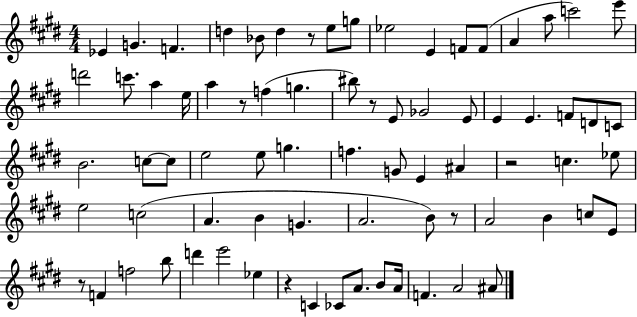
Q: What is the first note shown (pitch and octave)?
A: Eb4